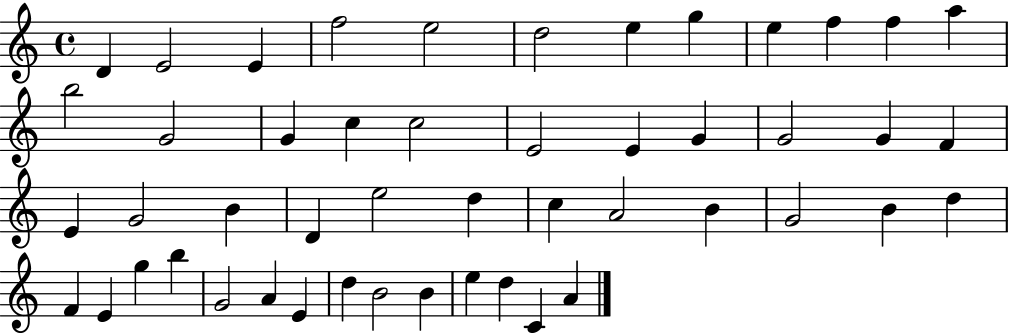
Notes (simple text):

D4/q E4/h E4/q F5/h E5/h D5/h E5/q G5/q E5/q F5/q F5/q A5/q B5/h G4/h G4/q C5/q C5/h E4/h E4/q G4/q G4/h G4/q F4/q E4/q G4/h B4/q D4/q E5/h D5/q C5/q A4/h B4/q G4/h B4/q D5/q F4/q E4/q G5/q B5/q G4/h A4/q E4/q D5/q B4/h B4/q E5/q D5/q C4/q A4/q